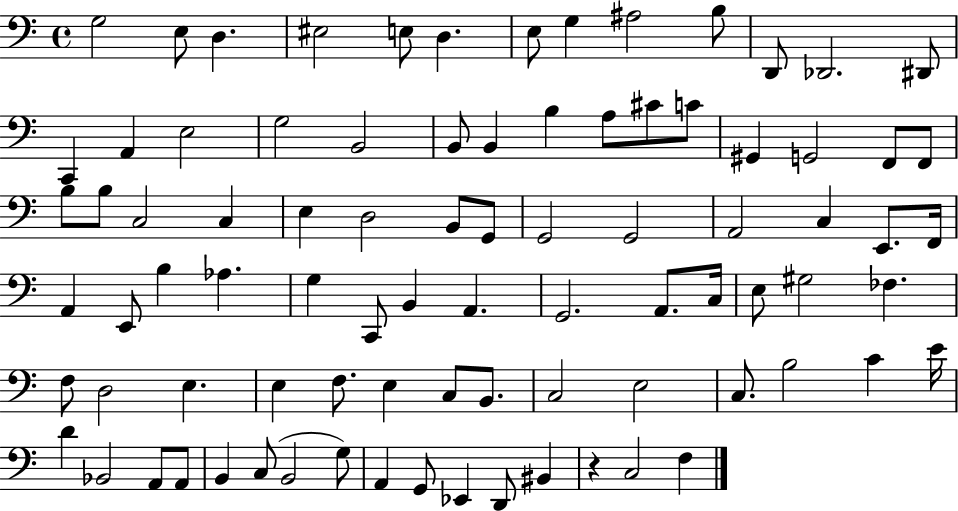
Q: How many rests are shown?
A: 1